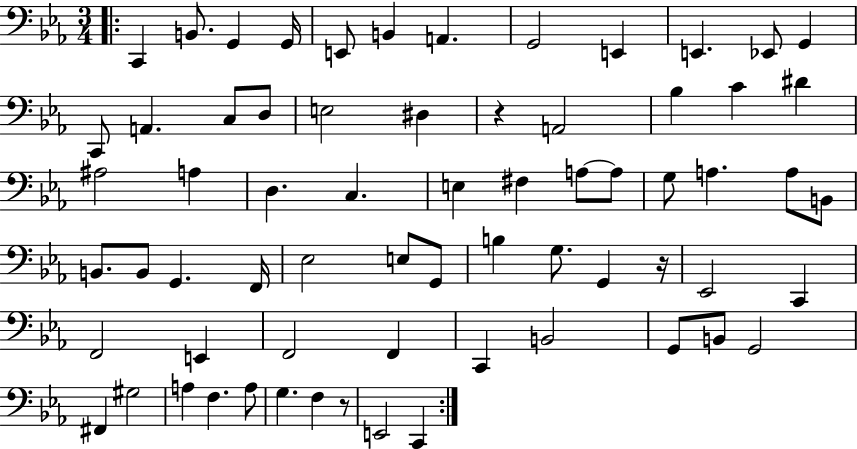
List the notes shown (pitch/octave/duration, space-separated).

C2/q B2/e. G2/q G2/s E2/e B2/q A2/q. G2/h E2/q E2/q. Eb2/e G2/q C2/e A2/q. C3/e D3/e E3/h D#3/q R/q A2/h Bb3/q C4/q D#4/q A#3/h A3/q D3/q. C3/q. E3/q F#3/q A3/e A3/e G3/e A3/q. A3/e B2/e B2/e. B2/e G2/q. F2/s Eb3/h E3/e G2/e B3/q G3/e. G2/q R/s Eb2/h C2/q F2/h E2/q F2/h F2/q C2/q B2/h G2/e B2/e G2/h F#2/q G#3/h A3/q F3/q. A3/e G3/q. F3/q R/e E2/h C2/q